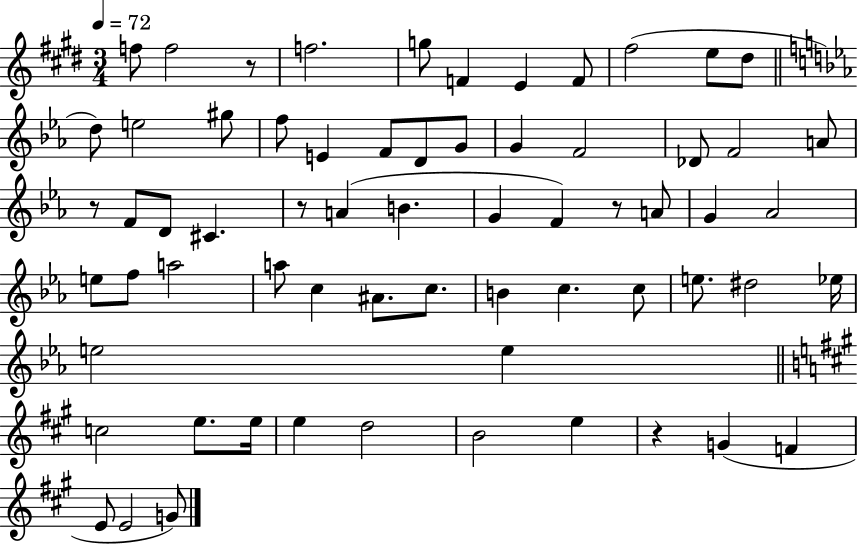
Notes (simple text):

F5/e F5/h R/e F5/h. G5/e F4/q E4/q F4/e F#5/h E5/e D#5/e D5/e E5/h G#5/e F5/e E4/q F4/e D4/e G4/e G4/q F4/h Db4/e F4/h A4/e R/e F4/e D4/e C#4/q. R/e A4/q B4/q. G4/q F4/q R/e A4/e G4/q Ab4/h E5/e F5/e A5/h A5/e C5/q A#4/e. C5/e. B4/q C5/q. C5/e E5/e. D#5/h Eb5/s E5/h E5/q C5/h E5/e. E5/s E5/q D5/h B4/h E5/q R/q G4/q F4/q E4/e E4/h G4/e